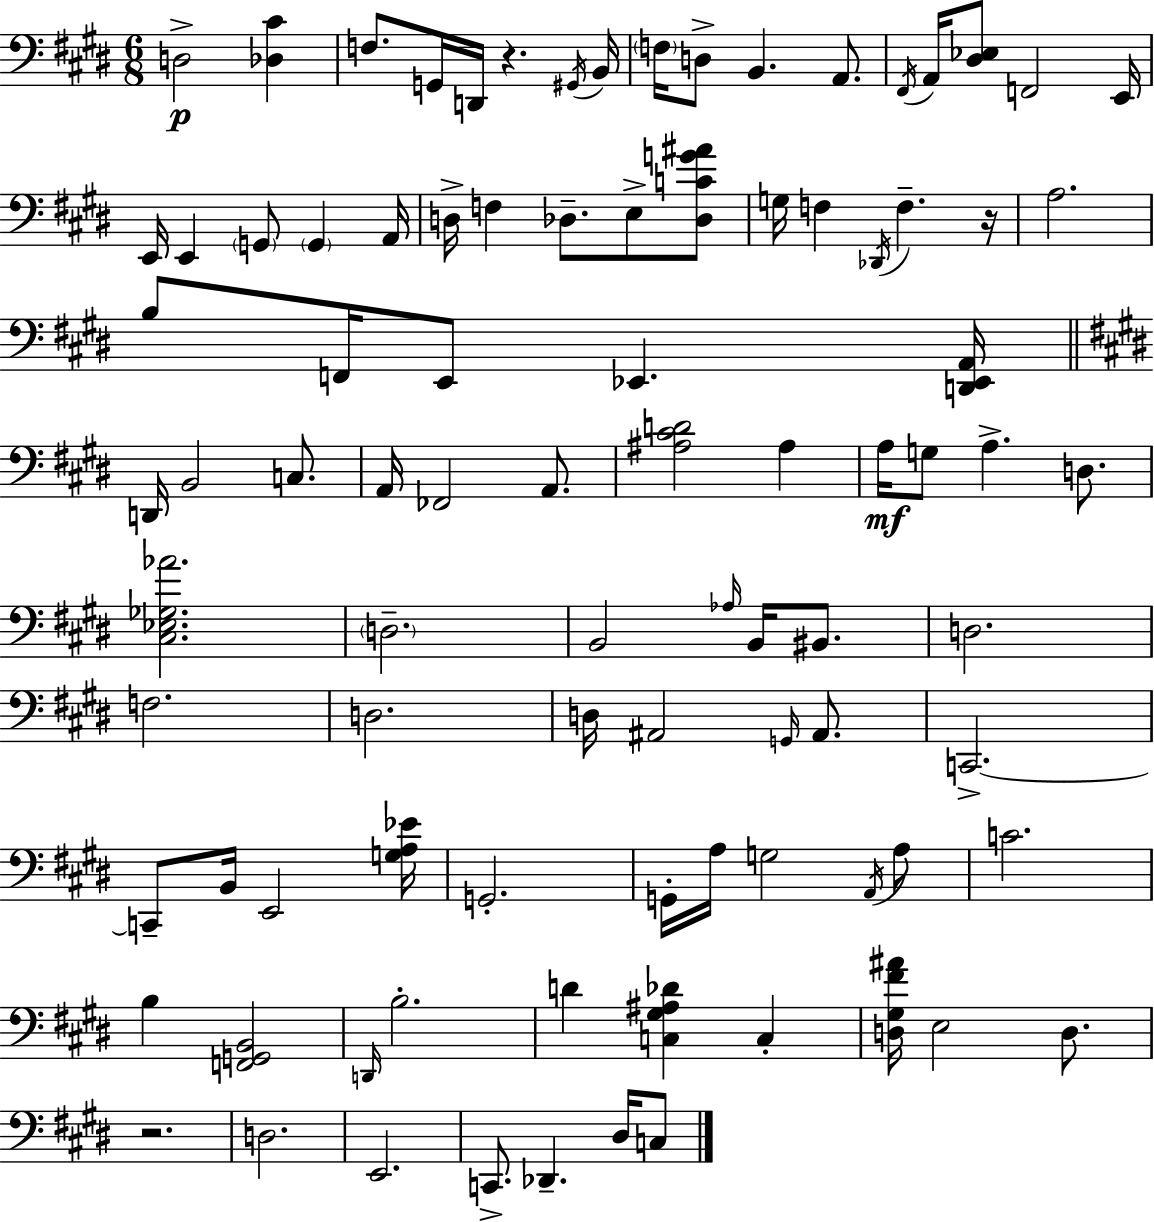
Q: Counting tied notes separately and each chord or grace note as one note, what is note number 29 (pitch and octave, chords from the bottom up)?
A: Db2